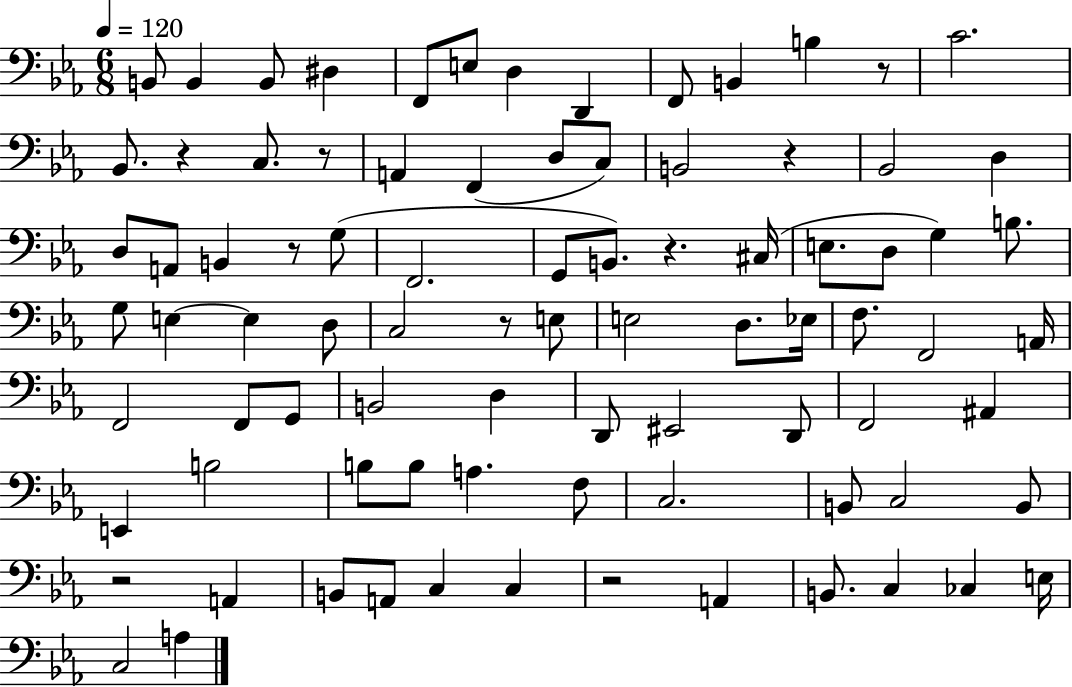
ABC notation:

X:1
T:
M:6/8
L:1/8
Q:1/4=120
K:Eb clef=bass
=B,, =B,,2 =B,, ^D,2 | F,, =E, D,2 D,,2 | F,, =B,,2 =B,2 z | C6 |
B,,3/2 z2 C,3/2 z | =A,,2 (F,,2 D, C,) | =B,,4 z2 | B,,4 D,2 |
D, =A,, =B,,2 z (G, | F,,6 | G,, =B,,3/2) z3 (^C,/2 | =E,3/2 D, G,2) =B,3/2 |
G, =E,2- =E,2 D, | C,4 z =E, | =E,4 D,3/2 _E,/2 | F,3/2 F,,4 =A,,/2 |
F,,4 F,, G,, | =B,,4 D,2 | D,, ^E,,4 D,, | F,,4 ^A,,2 |
=E,,2 =B,4 | =B, =B, =A,3 F, | C,6 | =B,, C,4 =B,, |
z4 =A,,2 | =B,, =A,, C,2 C,2 | z4 =A,,2 | =B,,3/2 C,2 _C,2 =E,/2 |
C,4 =A,2 |]